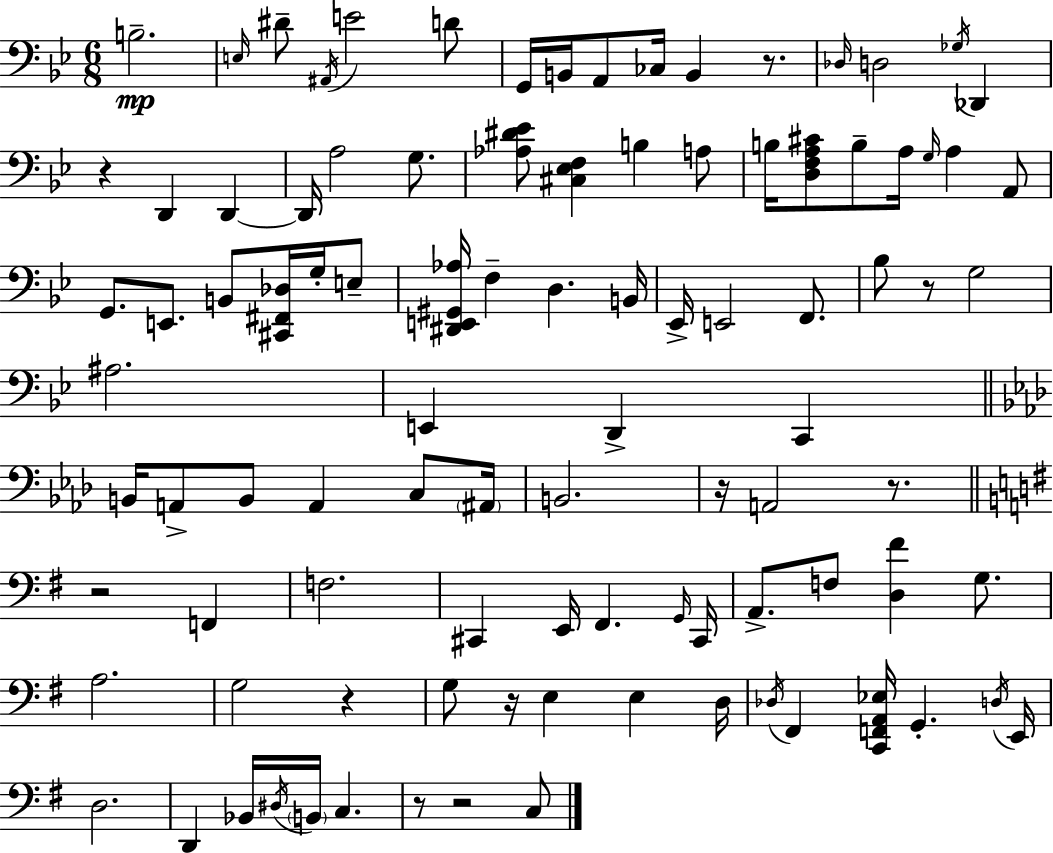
X:1
T:
M:6/8
L:1/8
K:Bb clef=bass
!mp!!tenuto!=B,6 | {=E,/2} !tenuto!^D {/^A,,/2} =E4 =D | G,,/2 =B,,/2 A,, _C,/2 =B,,2 z3/2 | {_D,/2} =D,4 {/_G,/2} _D,,2 |
z2 D,,2 D,,2- | D,,/2 A,4 G,3/2 | [_A,^DE] [^C,E,F,]2 =B,2 =A, | =B,/2 [D,F,A,^C] !tenuto!=B, A,/2 {G,/2} A,2 A,, |
G,,3/2 =E,,3/2 =B,, [^C,,^F,,_D,]/2 .G,/2 !tenuto!=E, | [^D,,=E,,^G,,_A,]/2 !tenuto!F,2 =D,3 =B,,/2 | !accent!E,,/2 =E,,4 F,,3/2 | B, z G,4 |
^A,6 | =E,,2 !accent!D,,2 C,,2 ||
K:Ab clef=bass
=B,,/2 !accent!=A,, =B,, =A,,2 C, ^A,,/2 | =B,,6 | z/2 =A,,4 z3/2 ||
K:Em clef=bass
z4 =F,,2 | =F,6 | ^C,,2 E,,/2 F,,3 {G,,/2} ^C,,/2 | !accent!A,,3/2 =F, [D,^F]2 G,3/2 |
A,6 | G,4 z2 | G, z/2 E,2 E,2 D,/2 | {/_D,/2} F,,2 [C,,=F,,A,,_E,]/2 .G,,3 {/=D,/2} =E,,/2 |
D,6 | D,,2 _B,,/2 {/^D,/2} =B,,/2 C,3 | z z4 C, |]